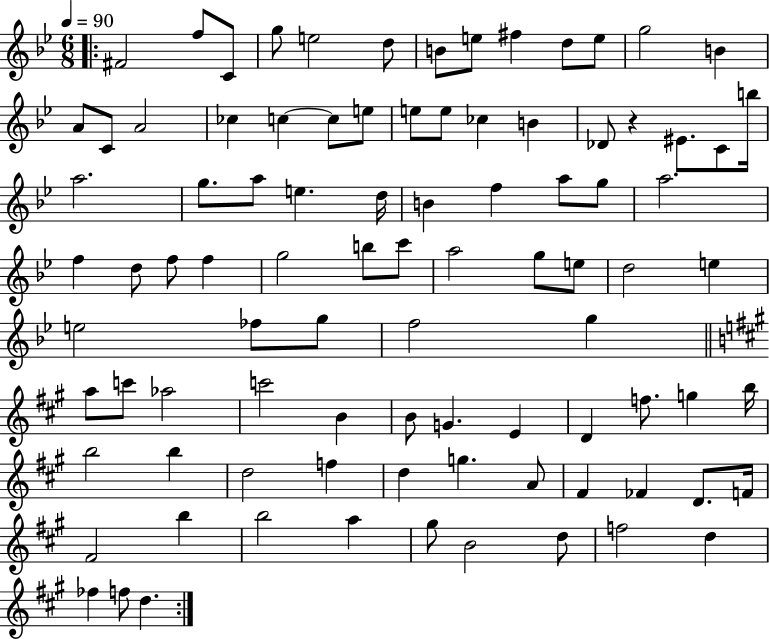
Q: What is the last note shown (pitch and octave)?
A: D5